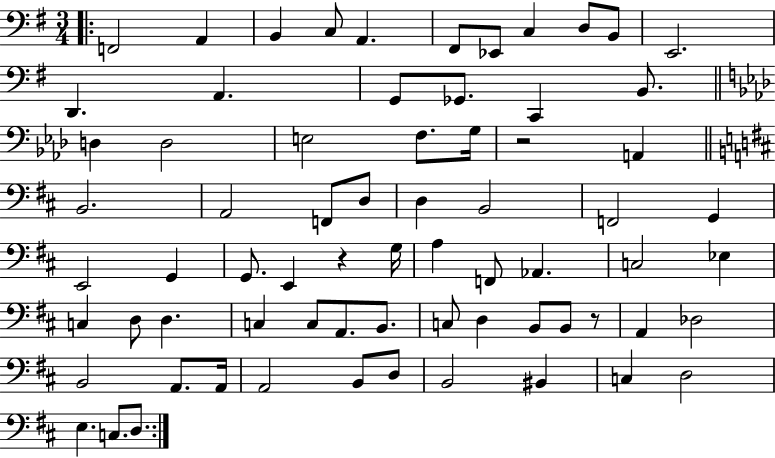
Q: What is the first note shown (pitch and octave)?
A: F2